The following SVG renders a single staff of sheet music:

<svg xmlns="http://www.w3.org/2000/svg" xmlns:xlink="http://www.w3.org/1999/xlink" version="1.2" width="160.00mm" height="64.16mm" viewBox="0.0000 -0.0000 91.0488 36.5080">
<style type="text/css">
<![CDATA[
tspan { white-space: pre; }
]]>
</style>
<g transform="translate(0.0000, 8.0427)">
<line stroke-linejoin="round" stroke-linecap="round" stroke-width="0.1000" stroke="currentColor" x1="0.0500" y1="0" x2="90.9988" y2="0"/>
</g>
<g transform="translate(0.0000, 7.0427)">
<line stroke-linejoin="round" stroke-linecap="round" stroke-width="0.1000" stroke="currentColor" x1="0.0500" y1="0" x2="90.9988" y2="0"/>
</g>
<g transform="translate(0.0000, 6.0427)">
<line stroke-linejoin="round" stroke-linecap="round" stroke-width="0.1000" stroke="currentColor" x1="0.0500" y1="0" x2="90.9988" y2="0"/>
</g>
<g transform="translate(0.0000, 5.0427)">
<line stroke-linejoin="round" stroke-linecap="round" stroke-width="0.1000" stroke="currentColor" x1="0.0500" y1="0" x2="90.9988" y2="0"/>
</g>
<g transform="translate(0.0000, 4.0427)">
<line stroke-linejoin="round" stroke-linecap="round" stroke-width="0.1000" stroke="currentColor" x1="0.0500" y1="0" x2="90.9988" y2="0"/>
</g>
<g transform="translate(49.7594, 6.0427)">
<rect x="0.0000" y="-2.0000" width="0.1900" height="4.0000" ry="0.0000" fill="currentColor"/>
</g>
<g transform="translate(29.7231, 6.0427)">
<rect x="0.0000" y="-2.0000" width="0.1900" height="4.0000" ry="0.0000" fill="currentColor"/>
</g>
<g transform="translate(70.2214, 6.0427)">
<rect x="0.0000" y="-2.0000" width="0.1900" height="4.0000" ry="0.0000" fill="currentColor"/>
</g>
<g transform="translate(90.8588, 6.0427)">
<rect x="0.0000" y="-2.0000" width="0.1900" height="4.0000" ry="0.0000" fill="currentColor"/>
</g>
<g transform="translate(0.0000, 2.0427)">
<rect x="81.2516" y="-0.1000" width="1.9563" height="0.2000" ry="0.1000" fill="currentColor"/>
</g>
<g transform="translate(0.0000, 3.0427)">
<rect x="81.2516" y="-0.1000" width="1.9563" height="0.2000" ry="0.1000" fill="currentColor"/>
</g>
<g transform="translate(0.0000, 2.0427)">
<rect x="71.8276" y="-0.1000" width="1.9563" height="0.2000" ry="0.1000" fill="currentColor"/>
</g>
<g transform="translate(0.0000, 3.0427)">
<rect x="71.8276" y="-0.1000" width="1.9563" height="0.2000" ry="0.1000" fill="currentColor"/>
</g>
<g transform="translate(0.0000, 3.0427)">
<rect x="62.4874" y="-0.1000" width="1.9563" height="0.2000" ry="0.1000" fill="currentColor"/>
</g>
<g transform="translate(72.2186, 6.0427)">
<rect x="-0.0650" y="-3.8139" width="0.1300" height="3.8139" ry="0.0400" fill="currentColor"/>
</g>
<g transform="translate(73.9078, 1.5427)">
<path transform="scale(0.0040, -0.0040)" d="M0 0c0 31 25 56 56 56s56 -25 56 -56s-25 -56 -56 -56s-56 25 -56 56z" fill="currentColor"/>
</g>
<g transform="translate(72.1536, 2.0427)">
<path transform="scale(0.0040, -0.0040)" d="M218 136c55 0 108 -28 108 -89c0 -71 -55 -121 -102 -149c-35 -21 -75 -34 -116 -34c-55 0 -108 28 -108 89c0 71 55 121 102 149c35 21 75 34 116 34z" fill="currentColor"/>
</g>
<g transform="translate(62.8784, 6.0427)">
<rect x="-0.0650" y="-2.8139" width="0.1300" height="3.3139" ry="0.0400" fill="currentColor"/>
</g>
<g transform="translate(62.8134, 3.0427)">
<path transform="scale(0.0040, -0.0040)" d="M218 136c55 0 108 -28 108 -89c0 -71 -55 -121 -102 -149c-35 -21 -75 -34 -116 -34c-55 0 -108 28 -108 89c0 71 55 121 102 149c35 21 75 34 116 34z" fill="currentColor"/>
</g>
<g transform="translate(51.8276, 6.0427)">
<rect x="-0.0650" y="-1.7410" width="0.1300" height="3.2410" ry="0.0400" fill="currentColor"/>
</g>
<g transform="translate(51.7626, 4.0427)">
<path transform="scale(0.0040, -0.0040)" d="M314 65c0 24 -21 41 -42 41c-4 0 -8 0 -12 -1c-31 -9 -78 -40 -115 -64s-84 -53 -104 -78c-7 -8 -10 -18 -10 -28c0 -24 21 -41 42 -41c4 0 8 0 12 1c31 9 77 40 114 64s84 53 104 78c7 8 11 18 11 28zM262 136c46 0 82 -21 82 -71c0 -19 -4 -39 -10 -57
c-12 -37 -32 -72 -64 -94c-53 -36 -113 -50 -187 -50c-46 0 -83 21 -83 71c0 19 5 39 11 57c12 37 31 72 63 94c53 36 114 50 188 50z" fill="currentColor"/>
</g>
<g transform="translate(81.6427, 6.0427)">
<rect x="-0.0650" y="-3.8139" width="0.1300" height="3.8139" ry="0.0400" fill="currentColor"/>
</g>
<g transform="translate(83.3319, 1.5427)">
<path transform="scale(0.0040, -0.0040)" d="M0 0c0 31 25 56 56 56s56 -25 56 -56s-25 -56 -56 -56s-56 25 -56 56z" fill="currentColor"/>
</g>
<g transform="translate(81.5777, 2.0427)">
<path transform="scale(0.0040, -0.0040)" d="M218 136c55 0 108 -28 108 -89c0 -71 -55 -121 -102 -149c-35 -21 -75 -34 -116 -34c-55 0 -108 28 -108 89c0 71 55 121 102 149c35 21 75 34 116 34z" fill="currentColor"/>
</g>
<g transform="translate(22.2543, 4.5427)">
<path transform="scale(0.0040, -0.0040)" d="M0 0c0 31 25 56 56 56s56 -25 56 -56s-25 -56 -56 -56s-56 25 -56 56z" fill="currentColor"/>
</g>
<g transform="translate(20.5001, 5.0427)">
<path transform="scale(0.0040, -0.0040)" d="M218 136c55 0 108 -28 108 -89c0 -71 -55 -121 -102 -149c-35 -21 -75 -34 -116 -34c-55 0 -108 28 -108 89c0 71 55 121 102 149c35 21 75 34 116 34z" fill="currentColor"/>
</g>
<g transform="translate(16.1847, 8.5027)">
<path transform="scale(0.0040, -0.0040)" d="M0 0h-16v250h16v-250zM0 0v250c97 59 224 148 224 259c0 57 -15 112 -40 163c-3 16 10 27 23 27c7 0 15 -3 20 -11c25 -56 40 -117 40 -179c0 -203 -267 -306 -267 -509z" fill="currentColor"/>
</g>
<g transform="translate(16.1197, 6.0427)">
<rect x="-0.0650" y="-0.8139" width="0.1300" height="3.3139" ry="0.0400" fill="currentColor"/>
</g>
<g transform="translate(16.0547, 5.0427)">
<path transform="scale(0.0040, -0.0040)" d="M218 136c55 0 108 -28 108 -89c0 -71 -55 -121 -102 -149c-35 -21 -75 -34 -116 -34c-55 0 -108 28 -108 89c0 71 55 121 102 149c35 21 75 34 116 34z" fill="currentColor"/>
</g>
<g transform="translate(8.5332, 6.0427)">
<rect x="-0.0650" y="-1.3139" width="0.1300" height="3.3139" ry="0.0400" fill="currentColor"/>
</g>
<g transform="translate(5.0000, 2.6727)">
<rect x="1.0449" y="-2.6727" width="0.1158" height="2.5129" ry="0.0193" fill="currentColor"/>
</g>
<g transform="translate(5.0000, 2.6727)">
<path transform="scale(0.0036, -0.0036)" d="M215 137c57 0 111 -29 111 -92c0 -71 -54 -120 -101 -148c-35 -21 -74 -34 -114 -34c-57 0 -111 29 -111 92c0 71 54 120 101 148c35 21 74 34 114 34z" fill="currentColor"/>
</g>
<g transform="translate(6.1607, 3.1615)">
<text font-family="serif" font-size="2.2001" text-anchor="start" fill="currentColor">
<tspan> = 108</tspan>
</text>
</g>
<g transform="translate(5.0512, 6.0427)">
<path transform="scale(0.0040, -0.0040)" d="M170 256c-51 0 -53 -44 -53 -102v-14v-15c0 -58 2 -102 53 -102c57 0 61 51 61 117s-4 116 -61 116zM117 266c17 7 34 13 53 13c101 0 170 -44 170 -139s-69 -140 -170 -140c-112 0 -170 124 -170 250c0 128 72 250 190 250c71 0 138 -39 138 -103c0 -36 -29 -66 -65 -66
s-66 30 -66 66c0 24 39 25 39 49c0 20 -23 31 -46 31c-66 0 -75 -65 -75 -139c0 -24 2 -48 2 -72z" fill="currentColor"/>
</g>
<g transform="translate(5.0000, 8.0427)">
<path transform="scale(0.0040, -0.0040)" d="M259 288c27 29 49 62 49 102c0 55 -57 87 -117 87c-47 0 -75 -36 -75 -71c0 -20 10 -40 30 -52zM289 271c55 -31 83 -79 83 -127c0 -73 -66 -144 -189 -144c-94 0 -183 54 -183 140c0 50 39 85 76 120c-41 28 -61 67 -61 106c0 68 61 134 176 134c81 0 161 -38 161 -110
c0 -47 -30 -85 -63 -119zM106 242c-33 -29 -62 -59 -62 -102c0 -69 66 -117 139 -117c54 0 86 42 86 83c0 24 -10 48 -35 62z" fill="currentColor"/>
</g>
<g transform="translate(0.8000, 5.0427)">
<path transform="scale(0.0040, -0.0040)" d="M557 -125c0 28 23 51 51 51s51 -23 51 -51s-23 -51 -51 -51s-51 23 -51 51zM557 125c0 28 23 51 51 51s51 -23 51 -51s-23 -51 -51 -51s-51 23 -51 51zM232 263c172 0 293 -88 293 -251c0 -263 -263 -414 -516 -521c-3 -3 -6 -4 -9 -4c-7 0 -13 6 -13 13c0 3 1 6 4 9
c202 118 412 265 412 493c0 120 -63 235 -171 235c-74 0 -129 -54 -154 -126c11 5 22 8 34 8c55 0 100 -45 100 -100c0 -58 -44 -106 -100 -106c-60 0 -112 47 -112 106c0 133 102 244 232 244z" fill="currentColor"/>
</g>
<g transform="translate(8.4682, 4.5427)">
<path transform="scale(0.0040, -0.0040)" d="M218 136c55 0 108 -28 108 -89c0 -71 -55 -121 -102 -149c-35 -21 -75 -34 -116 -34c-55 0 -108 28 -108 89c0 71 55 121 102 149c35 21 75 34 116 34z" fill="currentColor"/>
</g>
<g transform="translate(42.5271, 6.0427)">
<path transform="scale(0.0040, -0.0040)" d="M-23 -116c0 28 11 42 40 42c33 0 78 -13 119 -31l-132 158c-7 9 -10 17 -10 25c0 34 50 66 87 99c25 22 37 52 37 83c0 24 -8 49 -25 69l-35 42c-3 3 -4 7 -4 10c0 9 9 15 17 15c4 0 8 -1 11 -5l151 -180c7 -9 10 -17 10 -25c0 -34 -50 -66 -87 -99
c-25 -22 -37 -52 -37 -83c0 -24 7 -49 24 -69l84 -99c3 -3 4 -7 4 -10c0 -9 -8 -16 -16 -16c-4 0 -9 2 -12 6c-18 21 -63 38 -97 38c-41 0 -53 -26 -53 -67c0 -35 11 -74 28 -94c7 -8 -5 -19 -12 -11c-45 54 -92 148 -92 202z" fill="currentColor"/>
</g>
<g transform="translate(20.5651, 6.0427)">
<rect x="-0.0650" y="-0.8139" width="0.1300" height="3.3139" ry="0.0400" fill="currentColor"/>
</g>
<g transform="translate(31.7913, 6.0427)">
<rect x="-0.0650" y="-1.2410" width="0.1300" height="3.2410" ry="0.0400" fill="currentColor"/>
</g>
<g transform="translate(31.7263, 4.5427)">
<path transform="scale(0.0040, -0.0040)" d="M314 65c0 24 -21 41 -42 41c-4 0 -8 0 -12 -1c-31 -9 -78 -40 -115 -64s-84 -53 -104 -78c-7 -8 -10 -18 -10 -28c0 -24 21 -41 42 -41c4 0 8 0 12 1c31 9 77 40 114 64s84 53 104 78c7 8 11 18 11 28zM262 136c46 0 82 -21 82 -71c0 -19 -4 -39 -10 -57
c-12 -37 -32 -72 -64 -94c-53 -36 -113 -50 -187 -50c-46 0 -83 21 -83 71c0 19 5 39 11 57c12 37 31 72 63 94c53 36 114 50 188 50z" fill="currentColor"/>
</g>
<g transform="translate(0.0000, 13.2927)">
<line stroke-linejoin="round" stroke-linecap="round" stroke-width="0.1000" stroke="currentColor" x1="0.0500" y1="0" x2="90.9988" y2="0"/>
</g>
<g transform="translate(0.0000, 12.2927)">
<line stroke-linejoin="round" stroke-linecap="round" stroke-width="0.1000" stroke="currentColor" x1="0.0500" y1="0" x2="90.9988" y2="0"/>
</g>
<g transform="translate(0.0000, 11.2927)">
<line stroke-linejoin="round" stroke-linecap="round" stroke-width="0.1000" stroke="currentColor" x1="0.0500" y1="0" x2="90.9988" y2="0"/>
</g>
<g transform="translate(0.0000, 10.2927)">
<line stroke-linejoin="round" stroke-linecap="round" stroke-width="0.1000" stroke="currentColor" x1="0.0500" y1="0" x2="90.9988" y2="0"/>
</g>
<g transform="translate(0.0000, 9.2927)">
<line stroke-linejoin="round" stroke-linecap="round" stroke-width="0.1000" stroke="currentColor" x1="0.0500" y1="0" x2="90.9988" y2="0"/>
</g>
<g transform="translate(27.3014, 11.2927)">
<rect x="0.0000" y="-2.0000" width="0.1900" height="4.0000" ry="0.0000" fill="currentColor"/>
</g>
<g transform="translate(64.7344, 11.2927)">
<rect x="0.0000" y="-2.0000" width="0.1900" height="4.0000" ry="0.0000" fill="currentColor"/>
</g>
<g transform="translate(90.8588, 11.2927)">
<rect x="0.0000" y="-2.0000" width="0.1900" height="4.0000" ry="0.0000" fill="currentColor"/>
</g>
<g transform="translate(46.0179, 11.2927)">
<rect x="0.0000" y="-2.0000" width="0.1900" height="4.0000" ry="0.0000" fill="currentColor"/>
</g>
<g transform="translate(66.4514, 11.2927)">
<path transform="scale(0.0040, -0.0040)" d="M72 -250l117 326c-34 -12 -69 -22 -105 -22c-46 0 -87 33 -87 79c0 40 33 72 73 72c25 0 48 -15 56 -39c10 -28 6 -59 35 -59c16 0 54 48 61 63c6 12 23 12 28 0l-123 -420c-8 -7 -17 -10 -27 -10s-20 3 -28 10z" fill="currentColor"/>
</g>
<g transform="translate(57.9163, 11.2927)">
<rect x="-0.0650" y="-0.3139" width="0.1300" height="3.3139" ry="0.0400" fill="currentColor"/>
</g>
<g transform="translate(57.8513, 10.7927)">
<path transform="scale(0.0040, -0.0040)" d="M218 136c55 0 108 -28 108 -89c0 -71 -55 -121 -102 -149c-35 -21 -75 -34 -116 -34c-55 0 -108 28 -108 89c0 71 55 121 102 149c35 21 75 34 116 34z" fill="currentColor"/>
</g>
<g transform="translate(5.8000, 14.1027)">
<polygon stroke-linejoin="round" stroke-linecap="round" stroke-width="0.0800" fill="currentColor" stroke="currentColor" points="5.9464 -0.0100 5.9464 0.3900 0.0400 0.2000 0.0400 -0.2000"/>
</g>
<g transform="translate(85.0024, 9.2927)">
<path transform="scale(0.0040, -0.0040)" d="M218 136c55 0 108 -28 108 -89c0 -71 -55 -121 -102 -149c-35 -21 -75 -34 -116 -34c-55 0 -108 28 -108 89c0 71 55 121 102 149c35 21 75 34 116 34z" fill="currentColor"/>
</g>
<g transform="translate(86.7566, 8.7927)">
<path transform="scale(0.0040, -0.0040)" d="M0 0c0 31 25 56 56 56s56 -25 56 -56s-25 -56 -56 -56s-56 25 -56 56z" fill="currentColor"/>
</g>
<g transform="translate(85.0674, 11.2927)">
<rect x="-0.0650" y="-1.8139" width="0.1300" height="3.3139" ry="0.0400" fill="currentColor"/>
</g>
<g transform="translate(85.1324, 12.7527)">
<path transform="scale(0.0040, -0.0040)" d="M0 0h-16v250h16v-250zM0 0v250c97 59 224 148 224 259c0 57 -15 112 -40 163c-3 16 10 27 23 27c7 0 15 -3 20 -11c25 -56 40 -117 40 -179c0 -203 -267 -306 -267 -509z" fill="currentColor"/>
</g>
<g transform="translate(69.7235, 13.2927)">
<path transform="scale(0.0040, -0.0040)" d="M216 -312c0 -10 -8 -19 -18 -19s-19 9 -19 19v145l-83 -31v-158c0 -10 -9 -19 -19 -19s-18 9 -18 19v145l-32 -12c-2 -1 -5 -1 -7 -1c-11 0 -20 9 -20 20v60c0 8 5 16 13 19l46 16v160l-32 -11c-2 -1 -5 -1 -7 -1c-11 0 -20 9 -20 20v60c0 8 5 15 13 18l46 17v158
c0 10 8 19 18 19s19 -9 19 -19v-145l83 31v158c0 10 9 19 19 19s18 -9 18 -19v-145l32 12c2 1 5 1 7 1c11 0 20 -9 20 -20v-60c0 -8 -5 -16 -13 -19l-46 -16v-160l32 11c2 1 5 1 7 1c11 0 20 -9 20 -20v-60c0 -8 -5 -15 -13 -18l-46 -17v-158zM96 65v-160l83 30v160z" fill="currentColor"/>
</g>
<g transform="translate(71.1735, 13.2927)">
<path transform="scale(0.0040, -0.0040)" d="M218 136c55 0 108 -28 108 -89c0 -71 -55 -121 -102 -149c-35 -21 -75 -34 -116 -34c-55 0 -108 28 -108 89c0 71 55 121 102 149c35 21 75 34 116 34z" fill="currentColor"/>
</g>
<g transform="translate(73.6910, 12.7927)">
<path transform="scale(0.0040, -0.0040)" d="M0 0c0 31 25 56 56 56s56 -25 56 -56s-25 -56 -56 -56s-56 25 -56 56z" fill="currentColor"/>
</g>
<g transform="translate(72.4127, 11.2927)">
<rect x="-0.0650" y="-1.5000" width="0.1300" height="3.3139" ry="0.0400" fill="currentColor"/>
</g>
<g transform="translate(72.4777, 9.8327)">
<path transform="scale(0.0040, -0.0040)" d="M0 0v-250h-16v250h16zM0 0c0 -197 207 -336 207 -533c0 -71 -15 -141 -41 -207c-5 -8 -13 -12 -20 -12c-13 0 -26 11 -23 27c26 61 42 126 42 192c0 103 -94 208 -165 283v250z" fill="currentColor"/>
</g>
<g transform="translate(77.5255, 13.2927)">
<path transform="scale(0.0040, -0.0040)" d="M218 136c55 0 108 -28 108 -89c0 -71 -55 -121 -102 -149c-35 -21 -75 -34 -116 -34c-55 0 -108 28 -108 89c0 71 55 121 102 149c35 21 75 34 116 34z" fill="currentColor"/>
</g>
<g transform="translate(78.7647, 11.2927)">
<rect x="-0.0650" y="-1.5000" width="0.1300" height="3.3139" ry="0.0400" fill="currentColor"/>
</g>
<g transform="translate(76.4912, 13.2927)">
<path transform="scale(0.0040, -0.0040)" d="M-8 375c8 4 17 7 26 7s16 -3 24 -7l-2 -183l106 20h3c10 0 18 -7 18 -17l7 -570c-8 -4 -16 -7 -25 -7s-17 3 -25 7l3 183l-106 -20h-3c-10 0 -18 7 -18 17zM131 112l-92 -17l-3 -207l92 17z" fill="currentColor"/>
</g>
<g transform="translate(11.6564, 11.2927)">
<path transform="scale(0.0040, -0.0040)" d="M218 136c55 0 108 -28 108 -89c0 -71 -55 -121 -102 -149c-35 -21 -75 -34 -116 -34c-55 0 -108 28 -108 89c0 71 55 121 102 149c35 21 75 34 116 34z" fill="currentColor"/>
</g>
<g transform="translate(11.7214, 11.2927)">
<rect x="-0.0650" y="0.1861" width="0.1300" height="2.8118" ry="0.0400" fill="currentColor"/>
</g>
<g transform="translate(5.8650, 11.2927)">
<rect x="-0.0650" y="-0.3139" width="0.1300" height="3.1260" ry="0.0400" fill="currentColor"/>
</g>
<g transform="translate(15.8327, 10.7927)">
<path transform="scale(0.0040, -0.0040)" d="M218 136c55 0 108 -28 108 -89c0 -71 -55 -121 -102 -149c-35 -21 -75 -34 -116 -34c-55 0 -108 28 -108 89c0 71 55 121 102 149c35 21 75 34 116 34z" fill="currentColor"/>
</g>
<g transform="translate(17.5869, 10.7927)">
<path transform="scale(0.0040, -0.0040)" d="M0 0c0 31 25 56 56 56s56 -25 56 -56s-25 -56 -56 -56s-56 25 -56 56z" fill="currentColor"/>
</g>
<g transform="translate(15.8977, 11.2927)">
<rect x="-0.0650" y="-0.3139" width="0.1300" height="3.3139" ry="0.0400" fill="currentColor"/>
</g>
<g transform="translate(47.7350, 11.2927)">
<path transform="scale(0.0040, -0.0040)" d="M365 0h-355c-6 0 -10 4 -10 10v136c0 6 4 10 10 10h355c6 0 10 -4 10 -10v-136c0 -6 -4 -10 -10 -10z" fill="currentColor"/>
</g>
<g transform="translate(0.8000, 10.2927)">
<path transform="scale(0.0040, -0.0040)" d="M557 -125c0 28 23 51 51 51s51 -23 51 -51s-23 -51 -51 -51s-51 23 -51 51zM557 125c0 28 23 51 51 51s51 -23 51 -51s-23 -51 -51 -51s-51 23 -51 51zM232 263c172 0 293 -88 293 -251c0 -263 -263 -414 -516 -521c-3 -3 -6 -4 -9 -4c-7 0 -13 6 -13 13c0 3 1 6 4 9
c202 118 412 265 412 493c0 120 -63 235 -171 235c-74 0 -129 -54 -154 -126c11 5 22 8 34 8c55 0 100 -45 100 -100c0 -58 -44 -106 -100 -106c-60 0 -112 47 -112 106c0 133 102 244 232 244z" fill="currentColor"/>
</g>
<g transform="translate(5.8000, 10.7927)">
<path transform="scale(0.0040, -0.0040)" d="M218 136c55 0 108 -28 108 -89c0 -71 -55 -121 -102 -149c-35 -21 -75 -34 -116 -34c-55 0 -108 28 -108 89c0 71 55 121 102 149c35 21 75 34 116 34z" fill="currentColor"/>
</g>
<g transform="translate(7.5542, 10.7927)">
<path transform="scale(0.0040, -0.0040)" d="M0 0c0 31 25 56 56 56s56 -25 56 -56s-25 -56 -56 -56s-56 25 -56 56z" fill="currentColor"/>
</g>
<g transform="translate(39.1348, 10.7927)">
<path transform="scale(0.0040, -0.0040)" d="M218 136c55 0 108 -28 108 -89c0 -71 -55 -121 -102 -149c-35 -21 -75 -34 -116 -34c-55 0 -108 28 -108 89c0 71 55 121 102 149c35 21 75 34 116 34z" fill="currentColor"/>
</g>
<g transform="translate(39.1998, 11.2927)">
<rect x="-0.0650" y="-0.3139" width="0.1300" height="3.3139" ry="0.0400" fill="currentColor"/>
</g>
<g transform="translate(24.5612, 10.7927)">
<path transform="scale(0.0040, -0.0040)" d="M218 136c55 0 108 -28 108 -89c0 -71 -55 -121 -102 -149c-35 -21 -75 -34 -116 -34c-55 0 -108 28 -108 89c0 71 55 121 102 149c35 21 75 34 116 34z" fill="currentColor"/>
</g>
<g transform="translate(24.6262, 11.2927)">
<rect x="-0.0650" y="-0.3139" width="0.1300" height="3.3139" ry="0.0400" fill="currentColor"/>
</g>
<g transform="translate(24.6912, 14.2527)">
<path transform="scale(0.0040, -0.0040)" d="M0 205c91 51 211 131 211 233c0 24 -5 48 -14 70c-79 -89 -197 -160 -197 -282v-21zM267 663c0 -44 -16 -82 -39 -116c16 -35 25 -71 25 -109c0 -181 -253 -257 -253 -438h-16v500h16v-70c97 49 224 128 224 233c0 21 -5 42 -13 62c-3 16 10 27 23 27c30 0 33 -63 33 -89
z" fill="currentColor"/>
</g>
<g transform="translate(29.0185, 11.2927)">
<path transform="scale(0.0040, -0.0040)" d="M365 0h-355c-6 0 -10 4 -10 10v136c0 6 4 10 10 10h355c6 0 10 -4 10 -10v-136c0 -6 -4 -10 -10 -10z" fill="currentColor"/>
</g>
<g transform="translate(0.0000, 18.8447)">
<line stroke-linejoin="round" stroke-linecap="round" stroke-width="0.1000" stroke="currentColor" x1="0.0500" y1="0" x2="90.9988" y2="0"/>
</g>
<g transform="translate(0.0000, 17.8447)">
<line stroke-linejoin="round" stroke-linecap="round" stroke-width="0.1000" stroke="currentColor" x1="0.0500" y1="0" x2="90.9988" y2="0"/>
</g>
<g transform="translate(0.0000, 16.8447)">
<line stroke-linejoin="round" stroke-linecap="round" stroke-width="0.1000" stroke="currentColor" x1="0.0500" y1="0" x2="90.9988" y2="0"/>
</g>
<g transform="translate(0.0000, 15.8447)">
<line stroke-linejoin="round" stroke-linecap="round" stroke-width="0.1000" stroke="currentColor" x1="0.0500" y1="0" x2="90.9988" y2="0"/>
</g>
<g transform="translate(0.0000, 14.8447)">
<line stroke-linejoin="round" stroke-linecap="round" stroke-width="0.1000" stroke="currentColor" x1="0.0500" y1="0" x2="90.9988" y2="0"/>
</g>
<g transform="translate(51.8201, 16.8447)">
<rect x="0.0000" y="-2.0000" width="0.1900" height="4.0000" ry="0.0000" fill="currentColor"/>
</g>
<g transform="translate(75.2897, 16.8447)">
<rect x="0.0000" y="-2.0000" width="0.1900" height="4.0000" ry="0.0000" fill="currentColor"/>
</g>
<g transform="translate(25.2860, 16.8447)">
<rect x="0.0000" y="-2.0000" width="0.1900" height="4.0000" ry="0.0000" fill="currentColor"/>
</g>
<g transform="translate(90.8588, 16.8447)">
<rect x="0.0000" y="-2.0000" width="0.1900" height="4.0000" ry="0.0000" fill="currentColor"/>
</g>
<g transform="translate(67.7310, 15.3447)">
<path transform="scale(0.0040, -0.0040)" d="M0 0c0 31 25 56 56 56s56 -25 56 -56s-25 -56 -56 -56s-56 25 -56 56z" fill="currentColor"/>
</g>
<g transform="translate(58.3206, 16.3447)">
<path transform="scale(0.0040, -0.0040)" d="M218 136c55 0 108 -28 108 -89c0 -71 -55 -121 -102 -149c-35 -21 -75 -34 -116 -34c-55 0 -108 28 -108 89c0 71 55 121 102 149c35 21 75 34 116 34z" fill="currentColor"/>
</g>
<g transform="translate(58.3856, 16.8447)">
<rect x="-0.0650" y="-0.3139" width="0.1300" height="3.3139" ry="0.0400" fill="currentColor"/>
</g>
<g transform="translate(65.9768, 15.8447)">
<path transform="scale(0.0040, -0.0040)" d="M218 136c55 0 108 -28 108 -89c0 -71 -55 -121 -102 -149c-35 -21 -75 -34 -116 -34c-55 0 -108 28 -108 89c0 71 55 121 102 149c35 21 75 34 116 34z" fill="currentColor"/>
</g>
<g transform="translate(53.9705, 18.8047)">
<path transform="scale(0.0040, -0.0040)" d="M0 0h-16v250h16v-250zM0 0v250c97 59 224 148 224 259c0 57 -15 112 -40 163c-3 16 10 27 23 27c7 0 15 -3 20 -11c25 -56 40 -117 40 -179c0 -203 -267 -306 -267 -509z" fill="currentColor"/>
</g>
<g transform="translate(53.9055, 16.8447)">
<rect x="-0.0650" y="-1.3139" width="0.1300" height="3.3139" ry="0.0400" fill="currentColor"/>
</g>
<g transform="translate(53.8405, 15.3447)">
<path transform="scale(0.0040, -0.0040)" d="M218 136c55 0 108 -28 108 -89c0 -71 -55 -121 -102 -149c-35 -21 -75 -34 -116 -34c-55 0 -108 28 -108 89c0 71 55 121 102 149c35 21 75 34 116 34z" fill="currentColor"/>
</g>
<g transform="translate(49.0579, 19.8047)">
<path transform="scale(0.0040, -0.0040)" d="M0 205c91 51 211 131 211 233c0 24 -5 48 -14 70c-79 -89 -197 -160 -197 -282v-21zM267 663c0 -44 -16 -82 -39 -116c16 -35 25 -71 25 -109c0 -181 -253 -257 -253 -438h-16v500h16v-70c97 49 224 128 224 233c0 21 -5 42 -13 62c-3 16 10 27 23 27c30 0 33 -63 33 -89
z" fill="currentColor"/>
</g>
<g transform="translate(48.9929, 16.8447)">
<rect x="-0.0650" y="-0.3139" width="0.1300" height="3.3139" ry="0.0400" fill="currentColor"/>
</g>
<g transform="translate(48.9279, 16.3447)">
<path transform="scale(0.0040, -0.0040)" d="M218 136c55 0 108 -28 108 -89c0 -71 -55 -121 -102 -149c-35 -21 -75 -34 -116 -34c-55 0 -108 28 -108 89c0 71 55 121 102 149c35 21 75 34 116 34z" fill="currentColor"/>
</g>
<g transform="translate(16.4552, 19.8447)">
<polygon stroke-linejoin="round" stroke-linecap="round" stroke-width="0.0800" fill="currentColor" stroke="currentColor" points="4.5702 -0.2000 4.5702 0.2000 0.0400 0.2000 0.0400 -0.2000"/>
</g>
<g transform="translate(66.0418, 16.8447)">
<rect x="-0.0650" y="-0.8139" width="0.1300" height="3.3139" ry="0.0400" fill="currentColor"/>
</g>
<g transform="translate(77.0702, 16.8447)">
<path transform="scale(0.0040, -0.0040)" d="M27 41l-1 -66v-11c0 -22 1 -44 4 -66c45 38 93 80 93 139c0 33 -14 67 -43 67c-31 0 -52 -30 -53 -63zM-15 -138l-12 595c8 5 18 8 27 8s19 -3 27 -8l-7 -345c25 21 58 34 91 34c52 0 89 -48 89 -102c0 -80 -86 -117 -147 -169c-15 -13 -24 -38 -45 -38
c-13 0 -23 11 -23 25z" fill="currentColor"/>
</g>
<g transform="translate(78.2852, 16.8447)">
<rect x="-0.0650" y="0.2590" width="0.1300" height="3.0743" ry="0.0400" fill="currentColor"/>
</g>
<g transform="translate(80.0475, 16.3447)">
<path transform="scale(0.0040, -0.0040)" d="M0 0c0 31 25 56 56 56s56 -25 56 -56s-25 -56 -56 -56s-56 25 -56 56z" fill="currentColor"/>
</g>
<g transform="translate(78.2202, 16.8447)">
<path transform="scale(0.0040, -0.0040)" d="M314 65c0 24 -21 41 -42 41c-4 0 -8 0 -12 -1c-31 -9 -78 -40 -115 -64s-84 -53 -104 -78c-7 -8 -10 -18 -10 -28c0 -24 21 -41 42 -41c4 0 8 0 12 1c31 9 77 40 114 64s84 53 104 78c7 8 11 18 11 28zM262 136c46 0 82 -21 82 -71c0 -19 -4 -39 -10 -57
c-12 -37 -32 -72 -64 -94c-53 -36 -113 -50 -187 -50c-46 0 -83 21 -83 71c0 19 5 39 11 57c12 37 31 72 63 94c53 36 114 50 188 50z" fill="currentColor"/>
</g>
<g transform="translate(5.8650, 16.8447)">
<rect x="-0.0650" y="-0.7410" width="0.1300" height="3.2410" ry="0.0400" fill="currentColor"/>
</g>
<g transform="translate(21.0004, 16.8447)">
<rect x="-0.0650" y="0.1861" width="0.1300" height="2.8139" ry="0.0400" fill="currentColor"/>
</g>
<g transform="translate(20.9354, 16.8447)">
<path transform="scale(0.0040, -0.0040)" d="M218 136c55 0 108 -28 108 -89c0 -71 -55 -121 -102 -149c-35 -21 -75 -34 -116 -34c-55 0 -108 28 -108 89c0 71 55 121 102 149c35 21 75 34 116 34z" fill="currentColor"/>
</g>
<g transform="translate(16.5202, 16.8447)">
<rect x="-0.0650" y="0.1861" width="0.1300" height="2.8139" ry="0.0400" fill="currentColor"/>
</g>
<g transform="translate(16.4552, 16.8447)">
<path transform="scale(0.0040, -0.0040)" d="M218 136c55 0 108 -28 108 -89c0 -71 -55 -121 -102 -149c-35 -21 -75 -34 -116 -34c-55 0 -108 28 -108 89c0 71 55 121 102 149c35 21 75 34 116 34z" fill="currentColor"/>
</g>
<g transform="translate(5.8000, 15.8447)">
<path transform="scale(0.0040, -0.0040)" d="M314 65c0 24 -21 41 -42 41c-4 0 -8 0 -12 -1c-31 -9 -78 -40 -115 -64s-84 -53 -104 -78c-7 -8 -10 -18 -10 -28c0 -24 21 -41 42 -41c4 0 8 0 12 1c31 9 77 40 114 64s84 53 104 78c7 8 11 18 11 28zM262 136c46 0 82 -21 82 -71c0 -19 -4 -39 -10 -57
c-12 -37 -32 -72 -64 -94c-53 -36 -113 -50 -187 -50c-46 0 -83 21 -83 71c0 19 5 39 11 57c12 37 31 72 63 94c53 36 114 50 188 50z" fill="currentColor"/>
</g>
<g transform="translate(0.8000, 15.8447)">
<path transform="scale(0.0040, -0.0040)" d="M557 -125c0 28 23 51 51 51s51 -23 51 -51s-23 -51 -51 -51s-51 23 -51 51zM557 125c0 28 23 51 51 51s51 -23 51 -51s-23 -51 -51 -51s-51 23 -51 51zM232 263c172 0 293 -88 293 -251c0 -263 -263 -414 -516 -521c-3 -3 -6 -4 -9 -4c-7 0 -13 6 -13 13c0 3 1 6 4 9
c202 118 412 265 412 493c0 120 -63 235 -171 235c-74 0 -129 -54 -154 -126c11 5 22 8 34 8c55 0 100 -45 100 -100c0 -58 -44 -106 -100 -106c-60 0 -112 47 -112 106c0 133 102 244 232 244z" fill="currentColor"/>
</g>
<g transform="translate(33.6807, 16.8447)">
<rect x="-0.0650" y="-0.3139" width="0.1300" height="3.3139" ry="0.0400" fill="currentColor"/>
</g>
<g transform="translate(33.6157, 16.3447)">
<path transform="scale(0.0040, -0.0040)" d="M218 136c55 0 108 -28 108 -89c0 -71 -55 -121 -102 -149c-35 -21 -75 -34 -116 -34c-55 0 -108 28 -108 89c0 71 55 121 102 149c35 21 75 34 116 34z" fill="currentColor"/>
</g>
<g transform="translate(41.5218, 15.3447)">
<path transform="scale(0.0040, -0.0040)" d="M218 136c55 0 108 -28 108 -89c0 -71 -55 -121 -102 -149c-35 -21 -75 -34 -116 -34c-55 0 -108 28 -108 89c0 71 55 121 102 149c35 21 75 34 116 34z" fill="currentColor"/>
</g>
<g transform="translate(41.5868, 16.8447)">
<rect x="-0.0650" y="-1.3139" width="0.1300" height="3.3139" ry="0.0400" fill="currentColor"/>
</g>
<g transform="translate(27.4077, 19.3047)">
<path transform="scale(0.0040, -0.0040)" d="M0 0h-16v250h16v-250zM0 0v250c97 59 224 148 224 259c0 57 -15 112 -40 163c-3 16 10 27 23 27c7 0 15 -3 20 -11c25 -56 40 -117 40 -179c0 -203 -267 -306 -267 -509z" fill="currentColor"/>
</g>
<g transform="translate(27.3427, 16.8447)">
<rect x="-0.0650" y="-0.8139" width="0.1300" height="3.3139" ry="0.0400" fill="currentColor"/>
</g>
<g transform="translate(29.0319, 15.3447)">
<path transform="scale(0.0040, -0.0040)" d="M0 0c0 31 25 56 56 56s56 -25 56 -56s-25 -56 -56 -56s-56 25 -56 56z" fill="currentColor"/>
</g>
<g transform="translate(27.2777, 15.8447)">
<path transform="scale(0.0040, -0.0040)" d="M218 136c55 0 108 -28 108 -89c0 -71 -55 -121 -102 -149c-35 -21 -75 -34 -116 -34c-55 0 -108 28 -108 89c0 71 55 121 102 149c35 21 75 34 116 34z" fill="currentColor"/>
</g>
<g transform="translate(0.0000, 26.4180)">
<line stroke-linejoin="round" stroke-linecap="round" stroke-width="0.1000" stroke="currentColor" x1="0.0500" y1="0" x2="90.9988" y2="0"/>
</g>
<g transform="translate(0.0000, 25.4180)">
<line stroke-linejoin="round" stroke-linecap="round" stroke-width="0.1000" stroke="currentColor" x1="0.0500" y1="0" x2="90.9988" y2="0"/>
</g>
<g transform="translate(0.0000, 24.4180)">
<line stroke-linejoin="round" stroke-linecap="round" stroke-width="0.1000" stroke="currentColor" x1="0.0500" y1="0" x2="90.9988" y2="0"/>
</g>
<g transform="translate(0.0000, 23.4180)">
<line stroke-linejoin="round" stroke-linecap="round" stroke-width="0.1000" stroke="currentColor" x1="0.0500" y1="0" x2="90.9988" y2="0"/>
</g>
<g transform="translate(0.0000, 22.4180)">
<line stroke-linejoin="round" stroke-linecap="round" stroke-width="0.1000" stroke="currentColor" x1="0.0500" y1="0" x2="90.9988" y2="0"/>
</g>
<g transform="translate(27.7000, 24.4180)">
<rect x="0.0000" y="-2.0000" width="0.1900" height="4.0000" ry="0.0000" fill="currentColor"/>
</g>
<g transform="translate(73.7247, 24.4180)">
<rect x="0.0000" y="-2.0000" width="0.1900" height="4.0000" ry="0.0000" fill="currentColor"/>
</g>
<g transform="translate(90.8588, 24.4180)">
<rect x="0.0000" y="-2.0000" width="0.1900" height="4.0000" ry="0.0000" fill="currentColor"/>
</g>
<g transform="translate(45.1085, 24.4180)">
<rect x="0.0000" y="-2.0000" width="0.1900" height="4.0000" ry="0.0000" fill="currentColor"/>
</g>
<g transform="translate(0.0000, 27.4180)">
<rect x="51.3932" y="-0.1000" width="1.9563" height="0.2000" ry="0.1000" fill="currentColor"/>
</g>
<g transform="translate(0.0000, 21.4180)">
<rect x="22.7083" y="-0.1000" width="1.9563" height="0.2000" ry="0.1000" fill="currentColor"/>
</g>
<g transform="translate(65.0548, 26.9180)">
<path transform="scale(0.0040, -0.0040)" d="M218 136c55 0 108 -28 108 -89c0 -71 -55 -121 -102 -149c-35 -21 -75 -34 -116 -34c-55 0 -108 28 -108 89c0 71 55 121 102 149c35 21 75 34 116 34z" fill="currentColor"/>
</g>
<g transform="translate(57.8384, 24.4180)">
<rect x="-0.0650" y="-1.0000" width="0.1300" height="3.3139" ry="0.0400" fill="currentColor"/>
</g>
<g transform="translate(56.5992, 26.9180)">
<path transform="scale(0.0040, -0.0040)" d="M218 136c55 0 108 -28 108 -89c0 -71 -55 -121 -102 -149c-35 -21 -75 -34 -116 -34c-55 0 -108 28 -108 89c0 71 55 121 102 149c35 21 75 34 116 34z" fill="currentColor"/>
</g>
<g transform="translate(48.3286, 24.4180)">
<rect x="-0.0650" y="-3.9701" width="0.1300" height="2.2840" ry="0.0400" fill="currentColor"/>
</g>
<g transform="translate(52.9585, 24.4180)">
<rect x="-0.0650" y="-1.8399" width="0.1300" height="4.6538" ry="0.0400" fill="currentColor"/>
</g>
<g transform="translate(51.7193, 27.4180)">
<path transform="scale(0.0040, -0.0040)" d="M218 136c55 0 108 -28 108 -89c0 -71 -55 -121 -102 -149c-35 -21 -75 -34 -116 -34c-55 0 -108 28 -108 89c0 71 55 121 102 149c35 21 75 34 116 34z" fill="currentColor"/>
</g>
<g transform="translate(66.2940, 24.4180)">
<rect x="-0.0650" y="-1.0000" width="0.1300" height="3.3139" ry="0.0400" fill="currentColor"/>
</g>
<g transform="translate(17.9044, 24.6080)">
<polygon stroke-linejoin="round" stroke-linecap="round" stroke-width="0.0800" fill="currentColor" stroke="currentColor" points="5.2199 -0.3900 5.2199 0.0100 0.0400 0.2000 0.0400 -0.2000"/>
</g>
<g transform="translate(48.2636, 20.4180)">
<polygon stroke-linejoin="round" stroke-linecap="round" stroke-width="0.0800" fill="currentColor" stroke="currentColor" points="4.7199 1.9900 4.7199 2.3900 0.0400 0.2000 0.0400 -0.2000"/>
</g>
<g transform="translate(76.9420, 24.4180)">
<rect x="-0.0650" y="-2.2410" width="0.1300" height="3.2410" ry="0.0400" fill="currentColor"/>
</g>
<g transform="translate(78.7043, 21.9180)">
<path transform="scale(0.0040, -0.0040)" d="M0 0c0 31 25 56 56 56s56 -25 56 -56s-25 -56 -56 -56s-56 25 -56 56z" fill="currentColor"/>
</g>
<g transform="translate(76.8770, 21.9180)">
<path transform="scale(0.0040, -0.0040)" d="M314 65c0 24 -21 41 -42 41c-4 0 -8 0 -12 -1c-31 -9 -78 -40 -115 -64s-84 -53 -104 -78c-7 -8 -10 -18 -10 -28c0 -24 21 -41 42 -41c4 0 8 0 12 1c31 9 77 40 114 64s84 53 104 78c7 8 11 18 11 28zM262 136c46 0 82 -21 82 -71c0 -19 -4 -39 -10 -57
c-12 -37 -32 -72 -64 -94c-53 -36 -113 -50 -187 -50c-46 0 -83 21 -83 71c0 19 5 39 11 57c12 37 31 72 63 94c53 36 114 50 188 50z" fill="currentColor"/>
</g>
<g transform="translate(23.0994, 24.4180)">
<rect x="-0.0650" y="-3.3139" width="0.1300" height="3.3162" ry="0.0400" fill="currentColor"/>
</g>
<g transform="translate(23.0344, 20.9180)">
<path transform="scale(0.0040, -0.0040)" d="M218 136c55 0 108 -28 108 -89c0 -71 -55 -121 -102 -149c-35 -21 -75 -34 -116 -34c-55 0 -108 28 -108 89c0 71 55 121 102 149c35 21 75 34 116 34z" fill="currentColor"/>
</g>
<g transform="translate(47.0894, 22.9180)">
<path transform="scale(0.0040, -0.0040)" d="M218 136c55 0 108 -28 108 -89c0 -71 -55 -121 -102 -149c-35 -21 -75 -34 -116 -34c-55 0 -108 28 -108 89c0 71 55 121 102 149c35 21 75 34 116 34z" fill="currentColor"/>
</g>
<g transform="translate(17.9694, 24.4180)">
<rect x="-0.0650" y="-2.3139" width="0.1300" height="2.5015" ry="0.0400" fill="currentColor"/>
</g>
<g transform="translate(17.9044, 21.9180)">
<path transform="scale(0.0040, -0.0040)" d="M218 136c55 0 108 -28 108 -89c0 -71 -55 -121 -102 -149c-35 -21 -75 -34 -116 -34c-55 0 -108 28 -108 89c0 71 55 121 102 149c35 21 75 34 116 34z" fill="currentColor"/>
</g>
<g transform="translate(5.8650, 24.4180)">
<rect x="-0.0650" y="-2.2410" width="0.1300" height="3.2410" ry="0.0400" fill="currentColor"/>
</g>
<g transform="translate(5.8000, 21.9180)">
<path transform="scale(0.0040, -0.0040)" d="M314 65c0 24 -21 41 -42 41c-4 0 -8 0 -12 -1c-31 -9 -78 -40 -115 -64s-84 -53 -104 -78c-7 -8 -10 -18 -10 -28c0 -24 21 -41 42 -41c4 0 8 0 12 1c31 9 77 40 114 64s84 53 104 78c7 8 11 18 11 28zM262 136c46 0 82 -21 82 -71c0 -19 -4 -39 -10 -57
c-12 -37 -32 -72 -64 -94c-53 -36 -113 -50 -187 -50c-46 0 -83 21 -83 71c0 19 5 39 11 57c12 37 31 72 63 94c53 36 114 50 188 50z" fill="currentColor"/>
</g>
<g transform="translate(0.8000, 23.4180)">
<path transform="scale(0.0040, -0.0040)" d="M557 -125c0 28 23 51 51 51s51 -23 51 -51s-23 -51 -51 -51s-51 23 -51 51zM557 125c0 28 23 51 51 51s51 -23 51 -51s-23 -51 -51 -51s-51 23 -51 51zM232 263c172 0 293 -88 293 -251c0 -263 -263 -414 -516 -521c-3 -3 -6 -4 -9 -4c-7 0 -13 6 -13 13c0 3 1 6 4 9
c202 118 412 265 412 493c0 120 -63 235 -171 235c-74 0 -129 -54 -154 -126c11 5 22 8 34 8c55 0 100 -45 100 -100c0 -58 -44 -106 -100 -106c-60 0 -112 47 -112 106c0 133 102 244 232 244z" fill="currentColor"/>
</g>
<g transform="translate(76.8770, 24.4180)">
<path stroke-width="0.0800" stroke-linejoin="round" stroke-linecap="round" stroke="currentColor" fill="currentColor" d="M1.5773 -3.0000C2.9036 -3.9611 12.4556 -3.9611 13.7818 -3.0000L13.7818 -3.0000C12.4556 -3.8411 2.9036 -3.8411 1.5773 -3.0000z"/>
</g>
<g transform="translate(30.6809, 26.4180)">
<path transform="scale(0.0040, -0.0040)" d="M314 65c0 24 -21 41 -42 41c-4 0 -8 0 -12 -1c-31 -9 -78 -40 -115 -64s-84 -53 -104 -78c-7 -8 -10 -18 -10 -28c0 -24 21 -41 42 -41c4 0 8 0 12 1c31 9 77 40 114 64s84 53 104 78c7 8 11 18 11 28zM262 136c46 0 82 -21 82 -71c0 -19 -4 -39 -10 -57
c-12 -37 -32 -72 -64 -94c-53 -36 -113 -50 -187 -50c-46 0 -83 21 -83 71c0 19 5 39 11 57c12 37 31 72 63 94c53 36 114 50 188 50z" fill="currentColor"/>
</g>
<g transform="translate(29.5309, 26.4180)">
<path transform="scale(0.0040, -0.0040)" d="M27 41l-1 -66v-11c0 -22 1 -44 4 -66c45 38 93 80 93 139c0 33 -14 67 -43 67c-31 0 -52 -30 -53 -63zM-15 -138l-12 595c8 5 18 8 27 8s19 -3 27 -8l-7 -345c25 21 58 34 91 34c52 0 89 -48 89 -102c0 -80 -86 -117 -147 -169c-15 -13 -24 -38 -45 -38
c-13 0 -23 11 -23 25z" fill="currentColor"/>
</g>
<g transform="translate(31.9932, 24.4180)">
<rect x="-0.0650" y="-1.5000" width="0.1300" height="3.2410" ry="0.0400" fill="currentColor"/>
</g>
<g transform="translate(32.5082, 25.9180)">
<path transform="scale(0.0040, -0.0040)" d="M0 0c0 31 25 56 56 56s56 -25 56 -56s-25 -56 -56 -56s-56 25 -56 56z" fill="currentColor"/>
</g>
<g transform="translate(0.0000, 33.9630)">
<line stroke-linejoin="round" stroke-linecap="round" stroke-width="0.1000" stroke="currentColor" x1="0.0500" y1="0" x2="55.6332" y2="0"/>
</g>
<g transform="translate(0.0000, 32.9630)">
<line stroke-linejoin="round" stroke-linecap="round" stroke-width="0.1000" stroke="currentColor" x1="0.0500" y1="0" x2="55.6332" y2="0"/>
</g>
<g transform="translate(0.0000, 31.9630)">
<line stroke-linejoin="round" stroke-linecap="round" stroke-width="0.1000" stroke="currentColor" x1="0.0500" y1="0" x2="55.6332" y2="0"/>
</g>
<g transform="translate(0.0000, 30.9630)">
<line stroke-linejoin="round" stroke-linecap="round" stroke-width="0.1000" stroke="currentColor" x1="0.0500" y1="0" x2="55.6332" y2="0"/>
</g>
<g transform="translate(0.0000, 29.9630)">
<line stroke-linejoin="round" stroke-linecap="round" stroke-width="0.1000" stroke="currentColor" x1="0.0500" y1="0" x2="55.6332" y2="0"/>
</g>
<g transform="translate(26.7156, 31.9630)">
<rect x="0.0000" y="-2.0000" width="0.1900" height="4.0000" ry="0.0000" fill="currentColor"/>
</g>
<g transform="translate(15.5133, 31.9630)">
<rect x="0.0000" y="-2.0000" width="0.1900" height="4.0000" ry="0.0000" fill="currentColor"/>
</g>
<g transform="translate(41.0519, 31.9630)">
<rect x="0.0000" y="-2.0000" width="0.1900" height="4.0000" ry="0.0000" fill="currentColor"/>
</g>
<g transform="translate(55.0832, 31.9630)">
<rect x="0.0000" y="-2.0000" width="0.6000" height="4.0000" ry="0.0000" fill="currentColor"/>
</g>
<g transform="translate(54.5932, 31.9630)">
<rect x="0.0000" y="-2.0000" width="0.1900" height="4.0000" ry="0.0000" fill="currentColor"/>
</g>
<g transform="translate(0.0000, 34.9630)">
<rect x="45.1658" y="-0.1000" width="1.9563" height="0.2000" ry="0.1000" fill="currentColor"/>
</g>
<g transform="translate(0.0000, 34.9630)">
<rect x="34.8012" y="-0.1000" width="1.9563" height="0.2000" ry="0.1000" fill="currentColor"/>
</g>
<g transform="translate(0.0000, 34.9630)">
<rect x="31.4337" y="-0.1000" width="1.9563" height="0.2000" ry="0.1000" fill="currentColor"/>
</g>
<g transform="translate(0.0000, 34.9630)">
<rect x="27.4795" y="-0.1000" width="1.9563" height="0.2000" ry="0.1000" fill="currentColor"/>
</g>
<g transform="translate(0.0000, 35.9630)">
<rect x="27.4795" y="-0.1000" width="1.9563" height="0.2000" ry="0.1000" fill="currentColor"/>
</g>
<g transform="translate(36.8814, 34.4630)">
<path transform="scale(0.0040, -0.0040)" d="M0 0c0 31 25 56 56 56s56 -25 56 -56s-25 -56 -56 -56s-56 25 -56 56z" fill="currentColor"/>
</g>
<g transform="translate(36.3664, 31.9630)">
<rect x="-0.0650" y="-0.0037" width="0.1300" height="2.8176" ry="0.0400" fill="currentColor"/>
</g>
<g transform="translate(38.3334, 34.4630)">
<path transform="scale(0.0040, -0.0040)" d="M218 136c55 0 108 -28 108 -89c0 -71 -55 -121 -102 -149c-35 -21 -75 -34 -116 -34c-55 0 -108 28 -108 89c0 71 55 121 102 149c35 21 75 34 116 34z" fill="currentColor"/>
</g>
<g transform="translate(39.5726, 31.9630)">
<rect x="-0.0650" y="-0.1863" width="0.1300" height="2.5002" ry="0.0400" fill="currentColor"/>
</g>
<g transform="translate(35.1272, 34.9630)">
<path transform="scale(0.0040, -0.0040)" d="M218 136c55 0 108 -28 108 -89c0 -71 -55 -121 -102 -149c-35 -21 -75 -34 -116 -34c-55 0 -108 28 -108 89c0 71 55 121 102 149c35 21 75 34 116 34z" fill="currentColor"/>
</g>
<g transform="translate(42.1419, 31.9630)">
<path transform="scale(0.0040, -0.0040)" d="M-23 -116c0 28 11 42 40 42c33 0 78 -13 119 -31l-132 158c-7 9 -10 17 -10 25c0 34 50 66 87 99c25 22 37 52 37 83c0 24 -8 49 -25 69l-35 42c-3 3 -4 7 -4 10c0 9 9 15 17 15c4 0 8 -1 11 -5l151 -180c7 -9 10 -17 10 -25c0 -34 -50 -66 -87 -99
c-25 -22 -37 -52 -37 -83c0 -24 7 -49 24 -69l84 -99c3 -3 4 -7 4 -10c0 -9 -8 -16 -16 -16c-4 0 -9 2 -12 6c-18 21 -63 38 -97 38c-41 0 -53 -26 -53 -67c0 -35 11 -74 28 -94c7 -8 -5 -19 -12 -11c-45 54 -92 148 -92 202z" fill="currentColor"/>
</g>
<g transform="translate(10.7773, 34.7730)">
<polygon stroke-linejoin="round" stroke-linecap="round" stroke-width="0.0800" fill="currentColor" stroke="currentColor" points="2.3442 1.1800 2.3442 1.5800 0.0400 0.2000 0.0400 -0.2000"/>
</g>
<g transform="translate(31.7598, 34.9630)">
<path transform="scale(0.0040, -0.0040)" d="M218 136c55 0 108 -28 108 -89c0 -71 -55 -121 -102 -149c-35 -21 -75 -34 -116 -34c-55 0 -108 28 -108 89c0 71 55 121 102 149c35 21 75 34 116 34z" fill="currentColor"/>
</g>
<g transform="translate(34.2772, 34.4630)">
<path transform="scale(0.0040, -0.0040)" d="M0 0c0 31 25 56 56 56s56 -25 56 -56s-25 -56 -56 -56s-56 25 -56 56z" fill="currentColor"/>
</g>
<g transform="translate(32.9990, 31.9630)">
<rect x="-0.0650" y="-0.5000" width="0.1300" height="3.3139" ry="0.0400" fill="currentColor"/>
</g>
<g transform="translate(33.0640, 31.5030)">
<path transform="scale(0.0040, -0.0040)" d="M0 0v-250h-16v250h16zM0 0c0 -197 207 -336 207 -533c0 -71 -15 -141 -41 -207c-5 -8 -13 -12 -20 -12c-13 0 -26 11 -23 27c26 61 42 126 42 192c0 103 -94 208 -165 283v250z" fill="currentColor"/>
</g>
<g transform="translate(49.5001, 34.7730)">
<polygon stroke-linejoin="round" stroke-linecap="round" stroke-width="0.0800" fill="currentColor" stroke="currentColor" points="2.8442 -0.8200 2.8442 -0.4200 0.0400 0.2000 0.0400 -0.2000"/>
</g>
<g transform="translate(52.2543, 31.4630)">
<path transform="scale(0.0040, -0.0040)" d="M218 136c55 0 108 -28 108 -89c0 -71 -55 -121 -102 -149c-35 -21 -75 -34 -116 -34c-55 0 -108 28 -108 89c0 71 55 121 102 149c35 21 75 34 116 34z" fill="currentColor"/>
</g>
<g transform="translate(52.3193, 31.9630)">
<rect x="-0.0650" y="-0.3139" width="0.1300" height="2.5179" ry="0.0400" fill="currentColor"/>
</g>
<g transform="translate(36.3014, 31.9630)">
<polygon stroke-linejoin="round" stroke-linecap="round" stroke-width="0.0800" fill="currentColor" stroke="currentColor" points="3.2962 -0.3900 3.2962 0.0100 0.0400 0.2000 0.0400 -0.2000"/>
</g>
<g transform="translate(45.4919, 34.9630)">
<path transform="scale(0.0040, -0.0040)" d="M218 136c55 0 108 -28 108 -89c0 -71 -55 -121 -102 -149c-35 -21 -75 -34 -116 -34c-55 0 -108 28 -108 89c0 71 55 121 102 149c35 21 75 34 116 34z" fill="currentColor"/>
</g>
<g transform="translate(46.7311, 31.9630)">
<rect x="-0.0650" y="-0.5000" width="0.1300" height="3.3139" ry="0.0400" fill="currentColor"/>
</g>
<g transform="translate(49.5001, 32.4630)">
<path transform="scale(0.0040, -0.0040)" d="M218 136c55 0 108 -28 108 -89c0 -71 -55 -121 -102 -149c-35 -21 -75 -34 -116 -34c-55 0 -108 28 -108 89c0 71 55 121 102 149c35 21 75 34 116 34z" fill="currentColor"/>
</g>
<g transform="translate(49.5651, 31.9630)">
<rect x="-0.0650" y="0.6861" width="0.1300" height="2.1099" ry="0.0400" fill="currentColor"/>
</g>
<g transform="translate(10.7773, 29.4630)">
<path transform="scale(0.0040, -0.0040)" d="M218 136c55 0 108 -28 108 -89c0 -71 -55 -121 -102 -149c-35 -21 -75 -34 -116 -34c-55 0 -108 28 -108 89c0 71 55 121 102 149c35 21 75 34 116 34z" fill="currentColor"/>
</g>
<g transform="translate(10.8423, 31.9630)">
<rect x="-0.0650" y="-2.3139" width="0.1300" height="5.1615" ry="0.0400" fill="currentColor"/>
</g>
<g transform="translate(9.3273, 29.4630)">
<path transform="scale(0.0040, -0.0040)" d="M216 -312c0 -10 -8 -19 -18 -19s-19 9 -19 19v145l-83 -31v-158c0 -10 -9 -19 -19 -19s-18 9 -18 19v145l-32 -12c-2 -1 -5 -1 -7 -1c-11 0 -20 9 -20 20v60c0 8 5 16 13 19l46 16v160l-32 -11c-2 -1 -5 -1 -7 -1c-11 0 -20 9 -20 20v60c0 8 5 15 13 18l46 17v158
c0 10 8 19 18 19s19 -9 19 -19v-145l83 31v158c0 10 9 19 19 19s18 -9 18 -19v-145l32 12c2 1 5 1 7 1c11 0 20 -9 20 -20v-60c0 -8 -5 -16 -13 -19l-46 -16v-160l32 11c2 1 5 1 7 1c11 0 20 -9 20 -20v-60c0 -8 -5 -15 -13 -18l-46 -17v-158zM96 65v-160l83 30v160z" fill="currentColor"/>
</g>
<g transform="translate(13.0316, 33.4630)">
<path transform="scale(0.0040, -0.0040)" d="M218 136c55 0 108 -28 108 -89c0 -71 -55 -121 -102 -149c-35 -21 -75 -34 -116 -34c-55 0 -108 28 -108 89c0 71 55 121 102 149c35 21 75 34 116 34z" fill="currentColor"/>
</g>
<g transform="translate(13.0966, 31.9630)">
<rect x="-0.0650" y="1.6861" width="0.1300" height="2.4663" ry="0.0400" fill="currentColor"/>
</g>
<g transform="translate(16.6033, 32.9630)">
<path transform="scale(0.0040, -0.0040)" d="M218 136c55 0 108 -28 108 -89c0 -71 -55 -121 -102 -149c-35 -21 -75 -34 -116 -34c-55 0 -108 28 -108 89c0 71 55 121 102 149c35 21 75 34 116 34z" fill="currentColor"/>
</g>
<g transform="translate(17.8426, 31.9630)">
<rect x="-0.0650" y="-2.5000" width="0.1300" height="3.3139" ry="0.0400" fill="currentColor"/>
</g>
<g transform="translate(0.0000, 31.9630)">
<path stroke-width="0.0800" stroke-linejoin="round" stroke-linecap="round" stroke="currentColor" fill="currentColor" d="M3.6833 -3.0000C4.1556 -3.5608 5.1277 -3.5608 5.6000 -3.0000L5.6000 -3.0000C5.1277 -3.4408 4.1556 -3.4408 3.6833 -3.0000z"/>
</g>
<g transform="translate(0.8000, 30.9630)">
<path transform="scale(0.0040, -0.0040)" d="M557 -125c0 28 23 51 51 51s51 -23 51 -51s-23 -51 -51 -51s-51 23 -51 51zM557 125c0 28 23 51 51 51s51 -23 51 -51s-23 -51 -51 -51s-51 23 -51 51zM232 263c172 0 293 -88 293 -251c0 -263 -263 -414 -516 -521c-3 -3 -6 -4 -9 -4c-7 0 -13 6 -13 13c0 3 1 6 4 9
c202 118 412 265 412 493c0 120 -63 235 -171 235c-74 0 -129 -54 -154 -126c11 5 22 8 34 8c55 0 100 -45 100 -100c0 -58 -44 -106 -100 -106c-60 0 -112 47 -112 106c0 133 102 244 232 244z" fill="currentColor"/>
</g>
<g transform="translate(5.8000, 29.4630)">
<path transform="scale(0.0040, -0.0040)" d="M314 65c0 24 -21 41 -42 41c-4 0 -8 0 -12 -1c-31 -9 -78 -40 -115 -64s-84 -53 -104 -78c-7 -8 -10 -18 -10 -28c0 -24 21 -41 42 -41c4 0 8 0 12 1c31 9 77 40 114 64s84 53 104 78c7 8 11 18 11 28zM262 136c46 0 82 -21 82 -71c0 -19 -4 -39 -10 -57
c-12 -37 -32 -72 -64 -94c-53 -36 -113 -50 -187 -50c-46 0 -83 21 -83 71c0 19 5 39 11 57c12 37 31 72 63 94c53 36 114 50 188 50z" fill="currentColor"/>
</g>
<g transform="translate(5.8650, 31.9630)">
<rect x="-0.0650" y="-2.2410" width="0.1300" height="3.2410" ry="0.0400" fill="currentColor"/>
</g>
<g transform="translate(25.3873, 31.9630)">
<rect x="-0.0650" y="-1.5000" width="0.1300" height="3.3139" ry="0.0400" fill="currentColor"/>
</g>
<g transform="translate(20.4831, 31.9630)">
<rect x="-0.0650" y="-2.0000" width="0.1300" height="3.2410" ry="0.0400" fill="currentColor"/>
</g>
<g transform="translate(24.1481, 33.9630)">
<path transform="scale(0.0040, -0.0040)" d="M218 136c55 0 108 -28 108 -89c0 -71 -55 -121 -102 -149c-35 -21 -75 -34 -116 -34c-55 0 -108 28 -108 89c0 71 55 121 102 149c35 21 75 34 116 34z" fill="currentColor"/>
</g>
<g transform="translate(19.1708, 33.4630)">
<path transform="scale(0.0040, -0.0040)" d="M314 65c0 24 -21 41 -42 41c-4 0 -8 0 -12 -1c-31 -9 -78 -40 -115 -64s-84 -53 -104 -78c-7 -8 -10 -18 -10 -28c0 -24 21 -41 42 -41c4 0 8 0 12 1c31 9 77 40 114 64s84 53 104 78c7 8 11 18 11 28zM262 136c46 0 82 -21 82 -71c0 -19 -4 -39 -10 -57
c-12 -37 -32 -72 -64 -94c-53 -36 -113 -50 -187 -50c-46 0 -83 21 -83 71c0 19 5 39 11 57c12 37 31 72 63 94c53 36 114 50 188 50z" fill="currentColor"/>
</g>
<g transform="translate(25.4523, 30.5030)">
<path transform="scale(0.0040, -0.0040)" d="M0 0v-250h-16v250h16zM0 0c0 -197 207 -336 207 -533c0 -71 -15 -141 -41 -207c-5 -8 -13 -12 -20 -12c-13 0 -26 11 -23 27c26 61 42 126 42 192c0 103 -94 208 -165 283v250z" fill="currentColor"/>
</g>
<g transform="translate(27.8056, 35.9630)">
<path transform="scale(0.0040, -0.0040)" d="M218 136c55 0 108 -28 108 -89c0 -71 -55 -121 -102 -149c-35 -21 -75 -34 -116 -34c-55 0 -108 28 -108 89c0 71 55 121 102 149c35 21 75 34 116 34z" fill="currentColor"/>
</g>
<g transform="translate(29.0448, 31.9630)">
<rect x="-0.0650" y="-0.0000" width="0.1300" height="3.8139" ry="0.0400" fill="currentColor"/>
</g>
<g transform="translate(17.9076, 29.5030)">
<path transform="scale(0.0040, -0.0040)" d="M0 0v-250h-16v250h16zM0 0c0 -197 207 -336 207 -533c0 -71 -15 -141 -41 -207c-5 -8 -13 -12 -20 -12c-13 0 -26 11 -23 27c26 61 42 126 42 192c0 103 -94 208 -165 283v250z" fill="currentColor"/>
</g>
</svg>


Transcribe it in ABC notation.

X:1
T:
M:6/8
L:1/8
Q:1/4=108
K:C clef=bass
G,2 F, F,3 | G,4 z2 | A,4 C2 | E3 E3 |
E,3/2 D, E,3 E,/2 | z4 E,2 | z4 E,2 | z ^G,,3/2 =G,,2 A,3/2 |
F,4 D, D, | F,3/2 E,2 G,2 E,/2 | G, E,2 F,3 | _D,6 |
B,4 B, D | _G,,6 | G, E,, F,,2 F,,2 | B,6- |
B,4 ^B, A,, | B,, A,,4 G,, | C,,2 E,,3/2 E,,3/2 F,, | z2 E,,2 C, E, |]